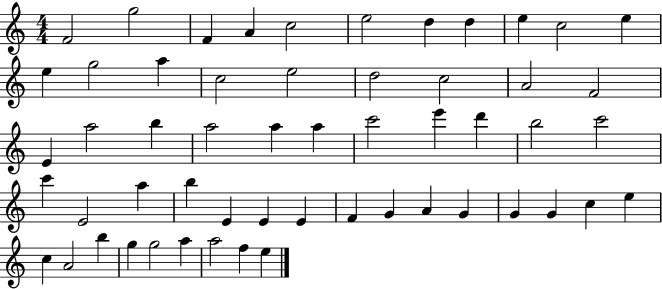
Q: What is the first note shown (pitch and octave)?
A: F4